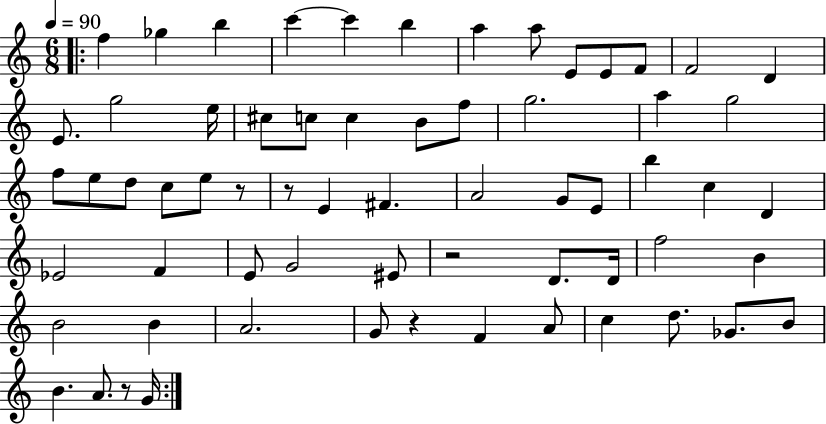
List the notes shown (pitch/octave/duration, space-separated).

F5/q Gb5/q B5/q C6/q C6/q B5/q A5/q A5/e E4/e E4/e F4/e F4/h D4/q E4/e. G5/h E5/s C#5/e C5/e C5/q B4/e F5/e G5/h. A5/q G5/h F5/e E5/e D5/e C5/e E5/e R/e R/e E4/q F#4/q. A4/h G4/e E4/e B5/q C5/q D4/q Eb4/h F4/q E4/e G4/h E#4/e R/h D4/e. D4/s F5/h B4/q B4/h B4/q A4/h. G4/e R/q F4/q A4/e C5/q D5/e. Gb4/e. B4/e B4/q. A4/e. R/e G4/s